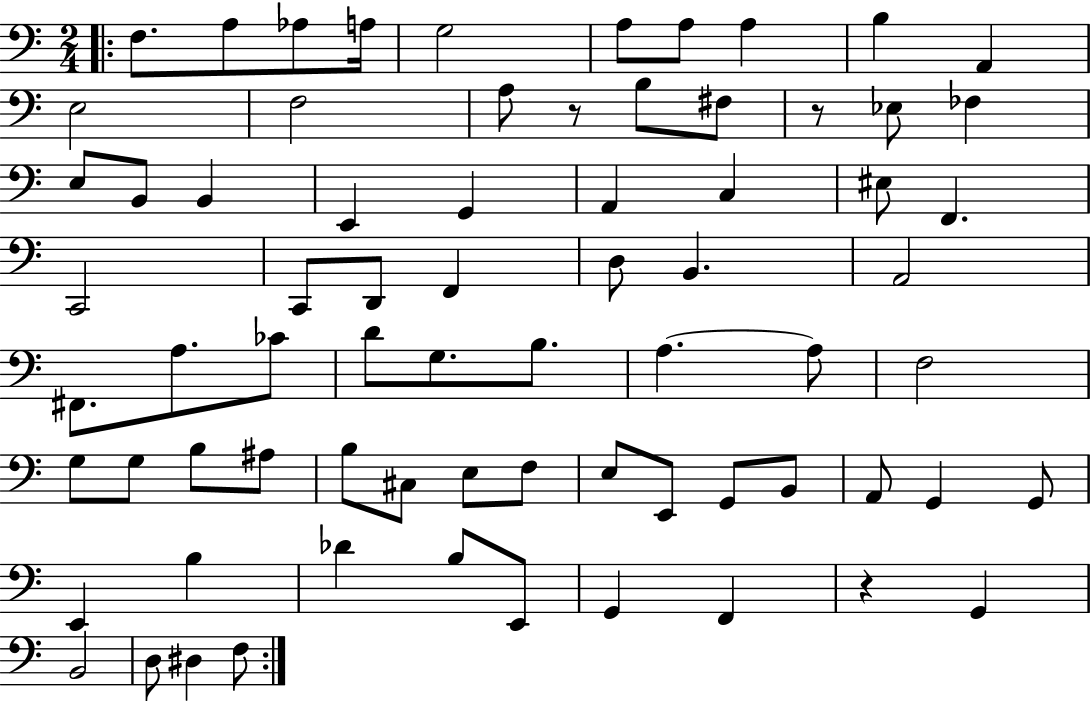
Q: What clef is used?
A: bass